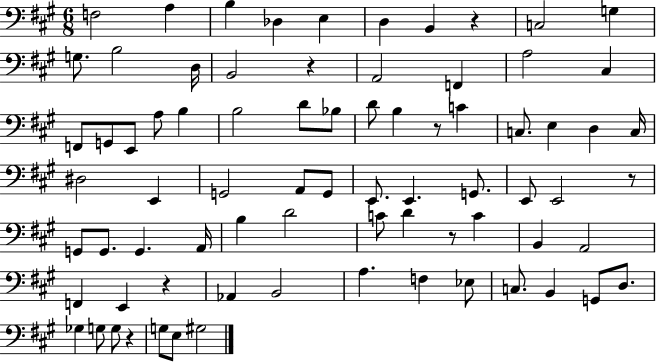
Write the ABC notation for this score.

X:1
T:
M:6/8
L:1/8
K:A clef=bass
=F,4 A,2 | B,2 _D,2 E,2 | D,2 B,,2 z2 | =C,4 =G,2 |
=G,3/2 B,4 D,/2 | B,,4 z2 | A,,4 =F,,2 | A,4 C,2 |
=F,, =G,, E,, A, B,2 | B,4 D _B, | D B,2 z =C2 | =C,3/2 E,2 D,2 =C,/2 |
^D,4 E,,2 | =G,,4 A,, =G,, | E,,3/2 E,,3 =G,,3/2 | E,, E,,4 z |
=G,, =G,,3/2 =G,,3 A,,/2 | B,2 D4 | =C D2 z =C2 | B,,2 A,,4 |
=F,,2 E,,2 z2 | _A,,2 B,,4 | A,3 =F,2 _E, | =C,3/2 B,,2 =G,, D,3/2 |
_G,2 =G, =G, z2 | =G, E, ^G,4 |]